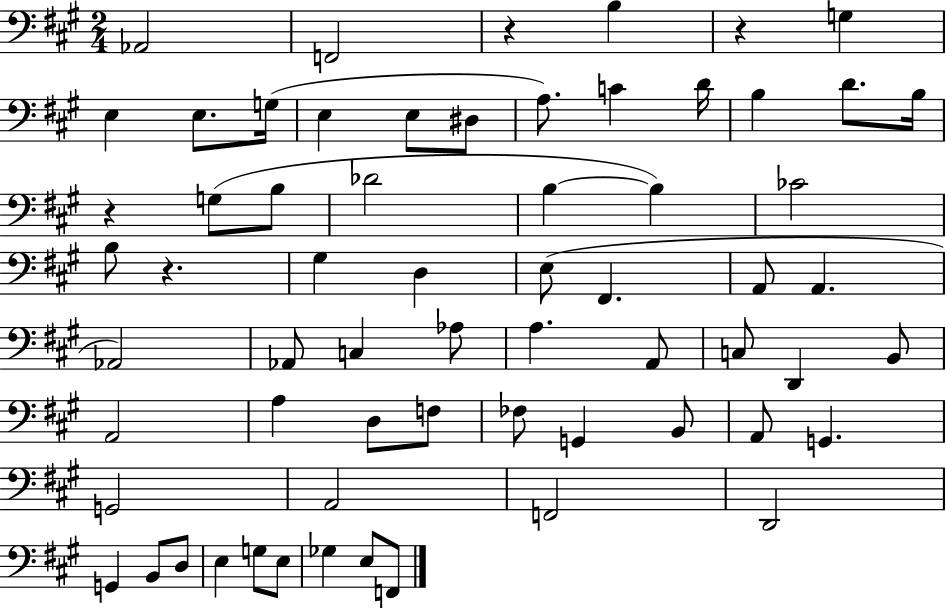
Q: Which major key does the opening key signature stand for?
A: A major